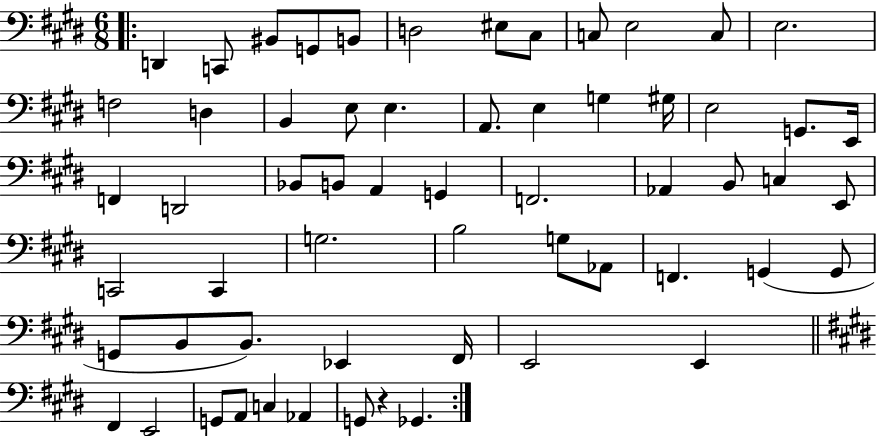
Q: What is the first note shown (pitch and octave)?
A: D2